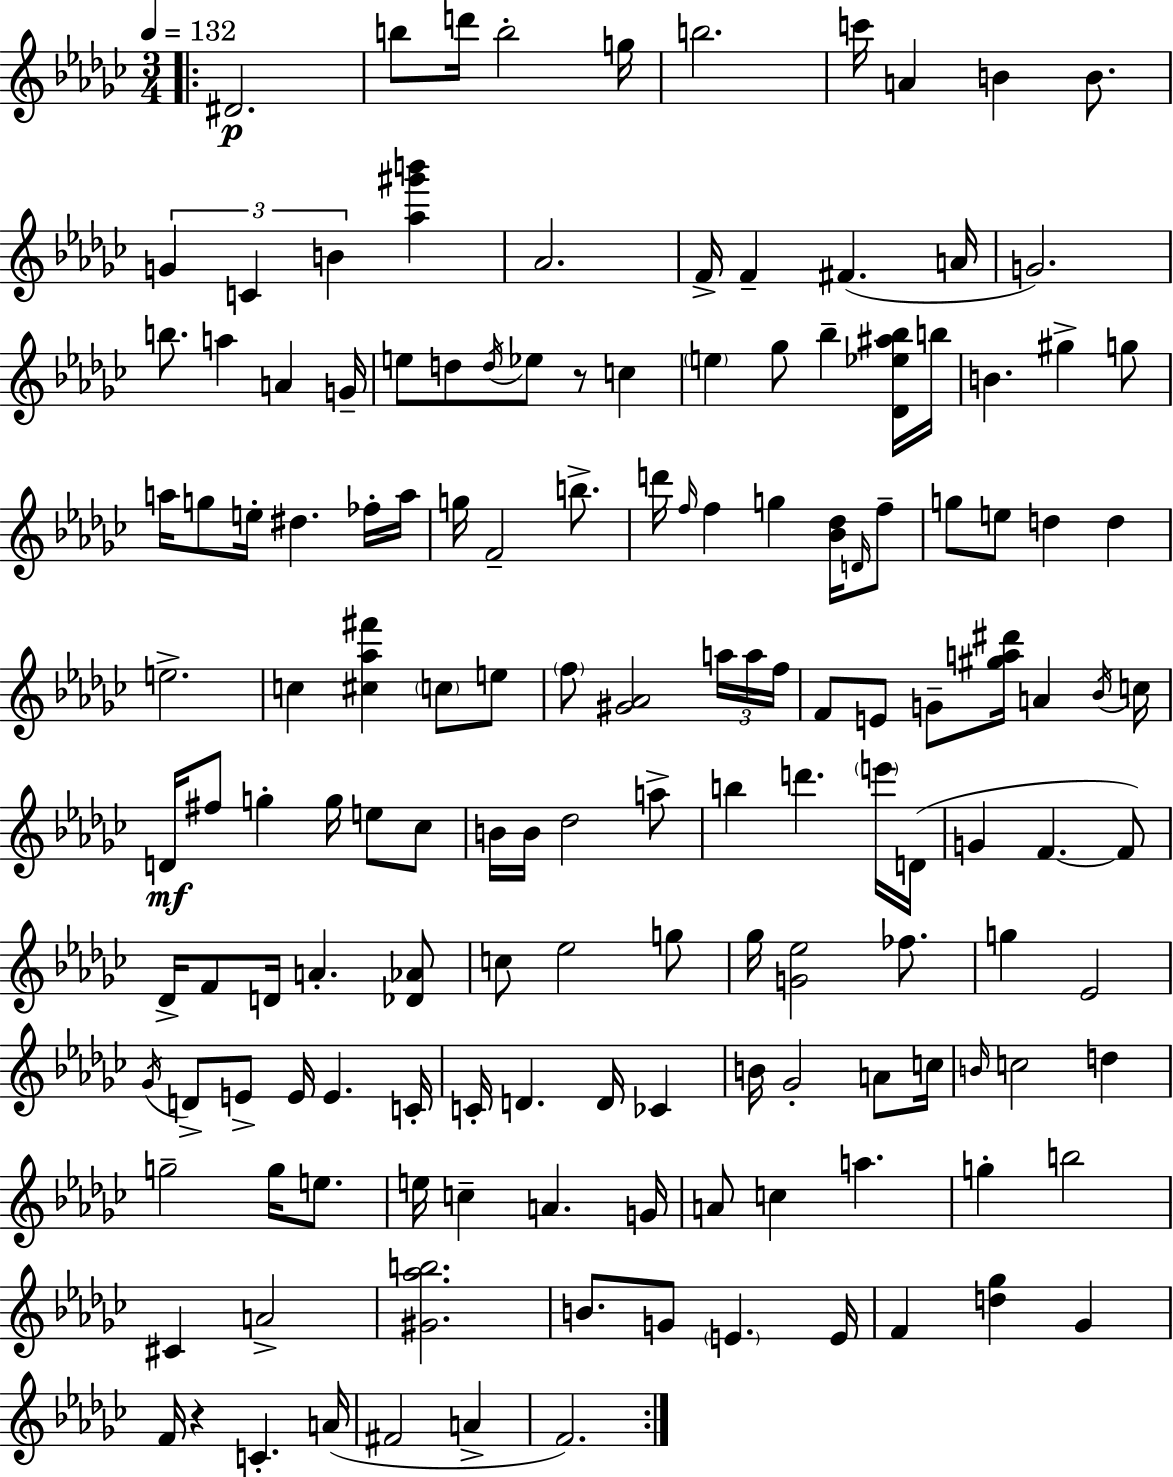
{
  \clef treble
  \numericTimeSignature
  \time 3/4
  \key ees \minor
  \tempo 4 = 132
  \repeat volta 2 { \bar ".|:" dis'2.\p | b''8 d'''16 b''2-. g''16 | b''2. | c'''16 a'4 b'4 b'8. | \break \tuplet 3/2 { g'4 c'4 b'4 } <aes'' gis''' b'''>4 | aes'2. | f'16-> f'4-- fis'4.( a'16 | g'2.) | \break b''8. a''4 a'4 g'16-- | e''8 d''8 \acciaccatura { d''16 } ees''8 r8 c''4 | \parenthesize e''4 ges''8 bes''4-- <des' ees'' ais'' bes''>16 b''16 | b'4. gis''4-> g''8 | \break a''16 g''8 e''16-. dis''4. fes''16-. a''16 | g''16 f'2-- b''8.-> | d'''16 \grace { f''16 } f''4 g''4 <bes' des''>16 \grace { d'16 } f''8-- | g''8 e''8 d''4 d''4 | \break e''2.-> | c''4 <cis'' aes'' fis'''>4 \parenthesize c''8 e''8 | \parenthesize f''8 <gis' aes'>2 \tuplet 3/2 { a''16 a''16 f''16 } | f'8 e'8 g'8-- <gis'' a'' dis'''>16 a'4 \acciaccatura { bes'16 } c''16 | \break d'16\mf fis''8 g''4-. g''16 e''8 ces''8 | b'16 b'16 des''2 a''8-> | b''4 d'''4. \parenthesize e'''16 d'16( | g'4 f'4.~ f'8) | \break des'16-> f'8 d'16 a'4.-. <des' aes'>8 | c''8 ees''2 g''8 | ges''16 <g' ees''>2 fes''8. | g''4 ees'2 | \break \acciaccatura { ges'16 } d'8-> e'8-> e'16 e'4. c'16-. | c'16-. d'4. d'16 ces'4 | b'16 ges'2-. a'8 c''16 | \grace { b'16 } c''2 d''4 | \break g''2-- g''16 e''8. | e''16 c''4-- a'4. g'16 | a'8 c''4 a''4. | g''4-. b''2 | \break cis'4 a'2-> | <gis' aes'' b''>2. | b'8. g'8 \parenthesize e'4. e'16 | f'4 <d'' ges''>4 ges'4 | \break f'16 r4 c'4.-. a'16( | fis'2 a'4-> | f'2.) | }
}